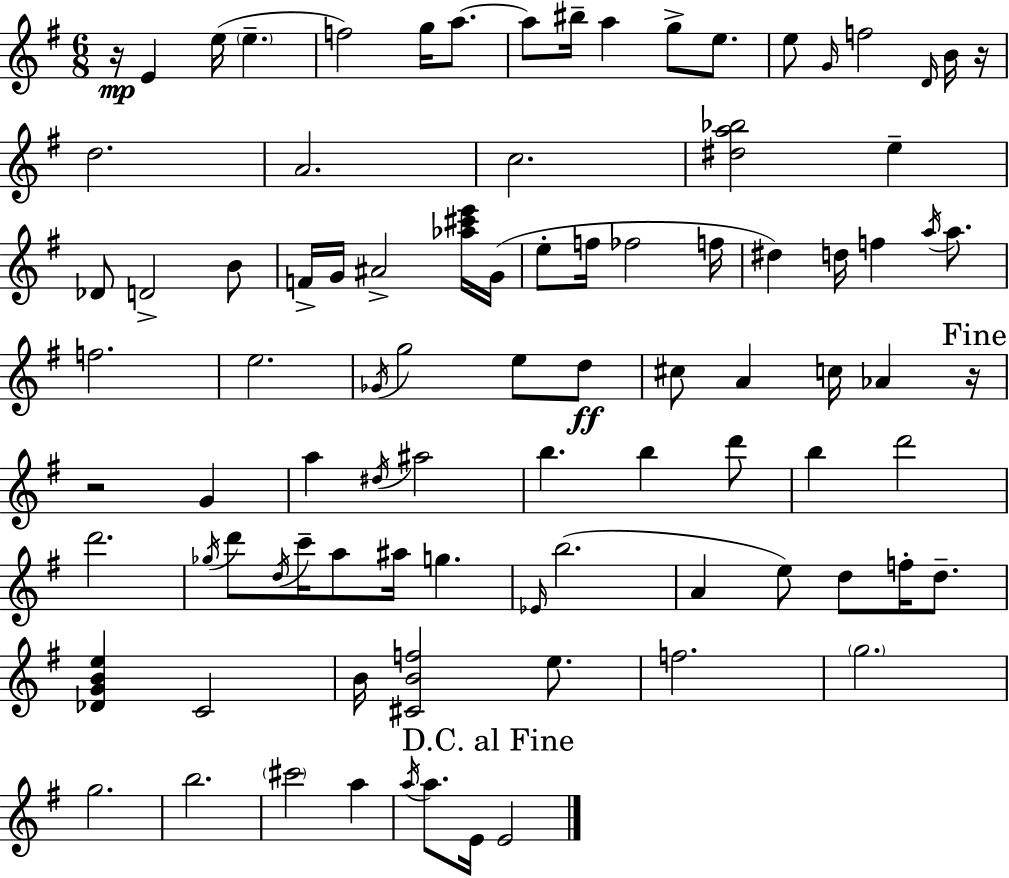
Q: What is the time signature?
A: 6/8